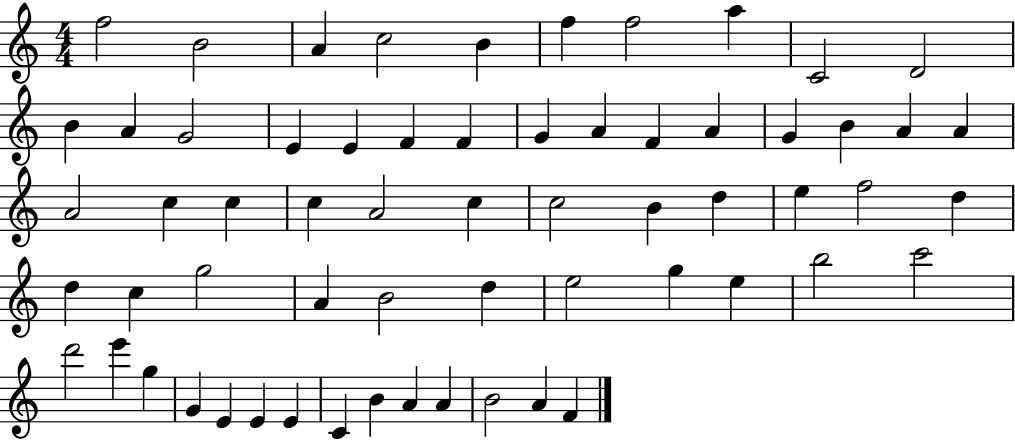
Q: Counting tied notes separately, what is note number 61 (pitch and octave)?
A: A4